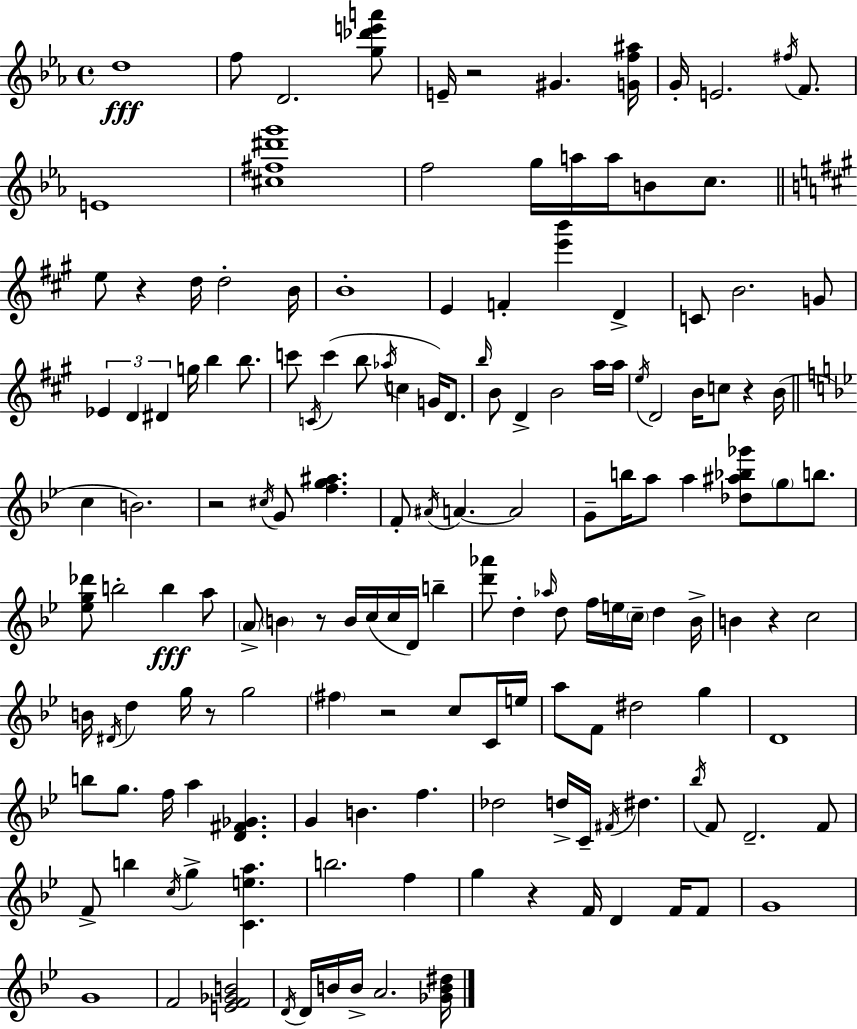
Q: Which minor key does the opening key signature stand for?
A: C minor